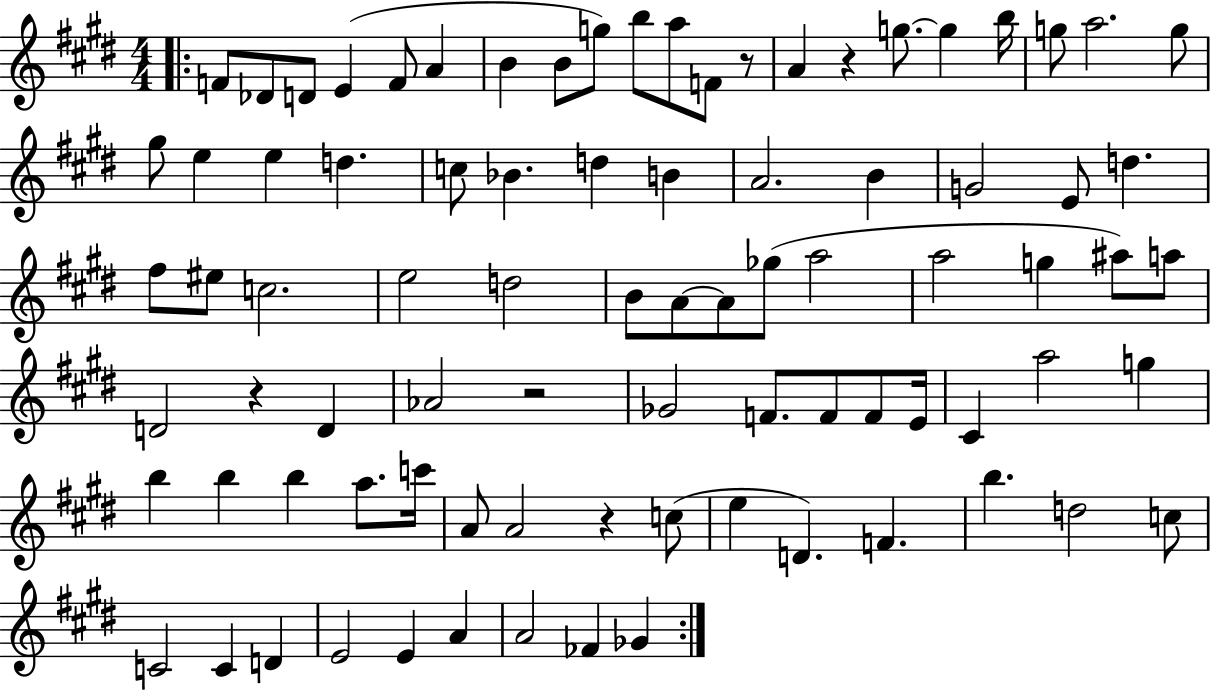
X:1
T:
M:4/4
L:1/8
K:E
|: =F _D =D (E2 =F A2 | B2 B =g) b a =F z | A2 z2 =g3/2- =g2 b/2 | =g a6 =g |
g e2 e2 =d3 | =c _B3 =d2 =B2 | A6 B2 | =G4 E =d3 |
f ^e =c6 | e4 =d4 | B A- A (_g a4 | a4 =g2 ^a) =a |
=D4 z2 =D2 | _A4 z4 | _G4 =F3/2 =F =F E/2 | C2 a4 =g2 |
b2 b2 b2 a3/2 =c'/2 | A A4 z2 (=c | e2 =D3) =F3 | b3 =d4 =c |
=C4 =C2 =D2 | E4 E2 A2 | A4 _F2 _G2 :|